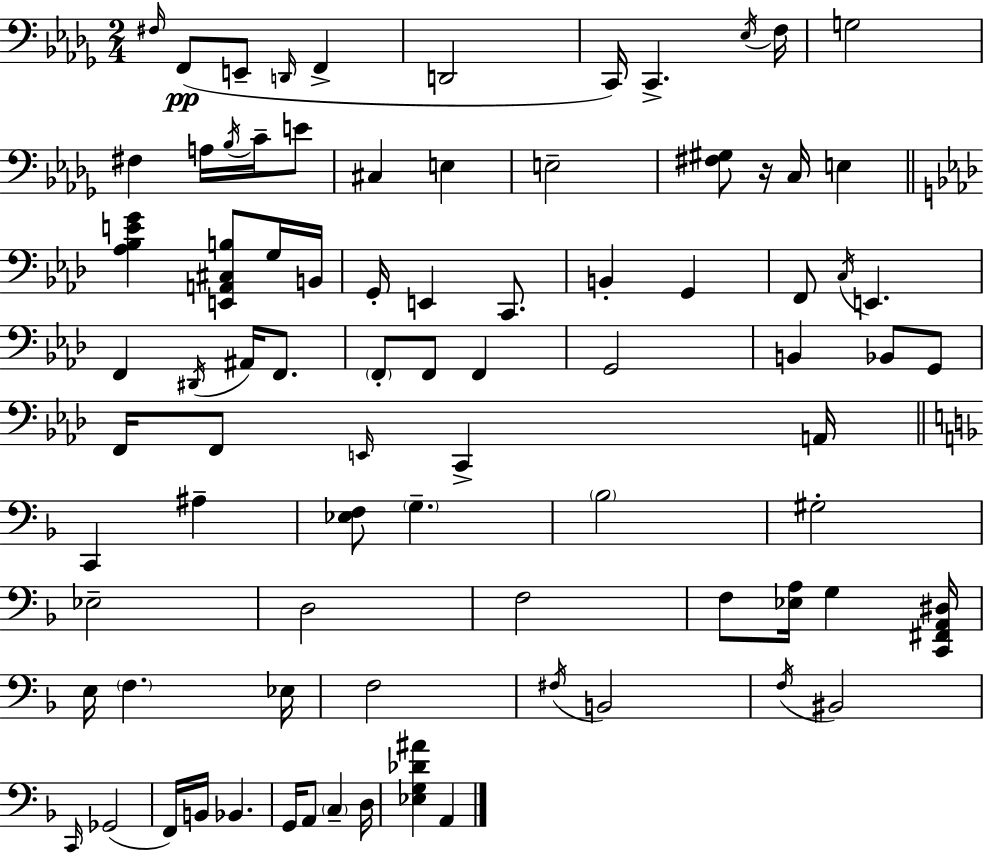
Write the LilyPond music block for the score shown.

{
  \clef bass
  \numericTimeSignature
  \time 2/4
  \key bes \minor
  \grace { fis16 }\pp f,8( e,8-- \grace { d,16 } f,4-> | d,2 | c,16) c,4.-> \acciaccatura { ees16 } f16 | g2 | \break fis4 a16 \acciaccatura { bes16 } c'16-- e'8 | cis4 e4 | e2-- | <fis gis>8 r16 c16 e4 | \break \bar "||" \break \key aes \major <aes bes e' g'>4 <e, a, cis b>8 g16 b,16 | g,16-. e,4 c,8. | b,4-. g,4 | f,8 \acciaccatura { c16 } e,4. | \break f,4 \acciaccatura { dis,16 } ais,16 f,8. | \parenthesize f,8-. f,8 f,4 | g,2 | b,4 bes,8 g,8 | \break f,16 f,8 \grace { e,16 } c,4-> a,16 | \bar "||" \break \key d \minor c,4 ais4-- | <ees f>8 \parenthesize g4.-- | \parenthesize bes2 | gis2-. | \break ees2-- | d2 | f2 | f8 <ees a>16 g4 <c, fis, a, dis>16 | \break e16 \parenthesize f4. ees16 | f2 | \acciaccatura { fis16 } b,2 | \acciaccatura { f16 } bis,2 | \break \grace { c,16 }( ges,2 | f,16) b,16 bes,4. | g,16 a,8 \parenthesize c4-- d16 | <ees g des' ais'>4 a,4 | \break \bar "|."
}